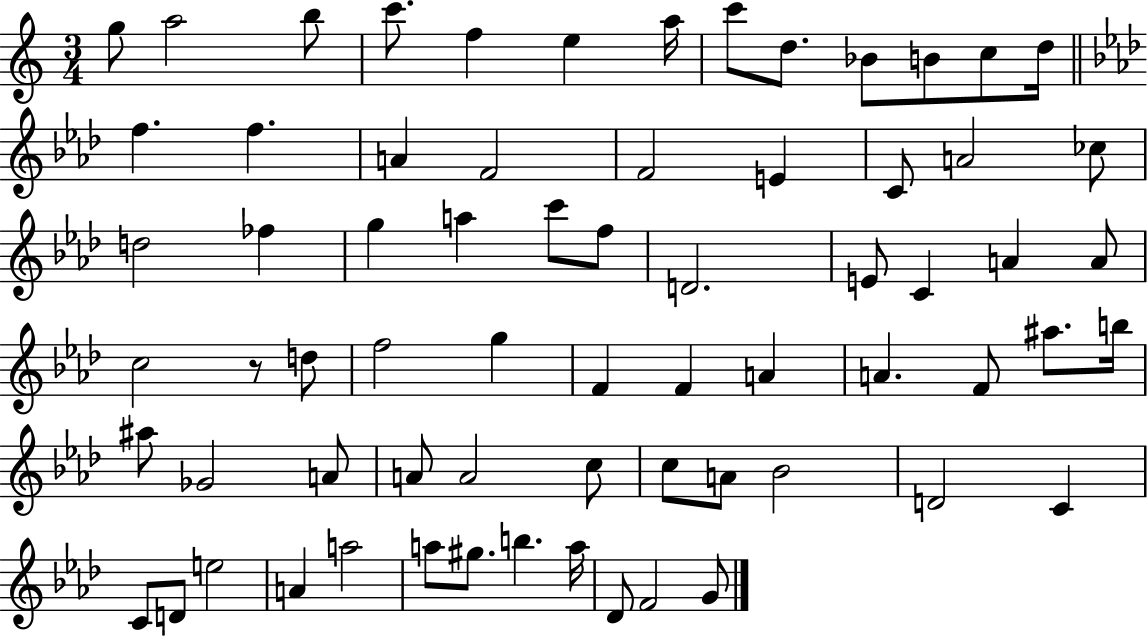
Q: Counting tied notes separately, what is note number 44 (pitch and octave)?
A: B5